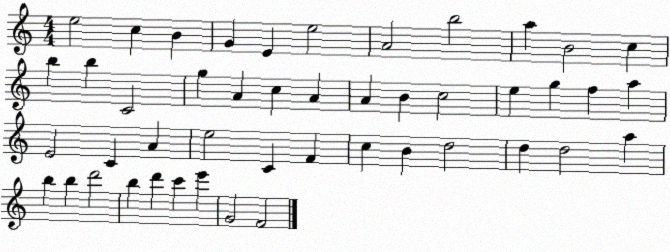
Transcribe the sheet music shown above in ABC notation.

X:1
T:
M:4/4
L:1/8
K:C
e4 c2 B2 | G2 E2 e4 | A4 b4 | a2 B4 c2 |
b2 b2 C4 | g2 A2 c2 A2 | A2 B2 c4 | e2 g2 f2 a2 |
E4 C2 A2 | e4 C2 F2 | c2 B2 d4 | d2 d4 a2 |
b2 b2 d'4 | b2 d'2 c'2 e'2 | G4 F4 |]